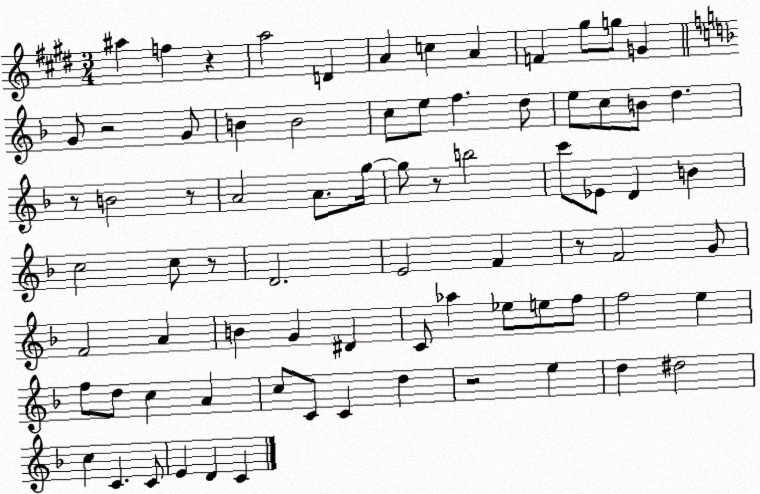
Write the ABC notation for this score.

X:1
T:
M:3/4
L:1/8
K:E
^a2 =f2 z2 | a4 =D2 | A2 =c2 A2 | =F2 g =g =G2 ||
K:F
G z4 G | =B2 =B4 | c e f3 d | e c =B d3 |
z =B4 z | A4 A3/2 g/2- | g z =b4 | c' _E D2 =B2 |
c4 c z | D6 | E4 F2 | z F4 G |
F4 A2 | =B2 G2 ^D2 | C _a2 _e =e f | f4 e2 |
f d c2 A2 | c C C2 d2 | z4 e2 | d2 ^d4 |
c2 C3 C | E2 D2 C2 |]